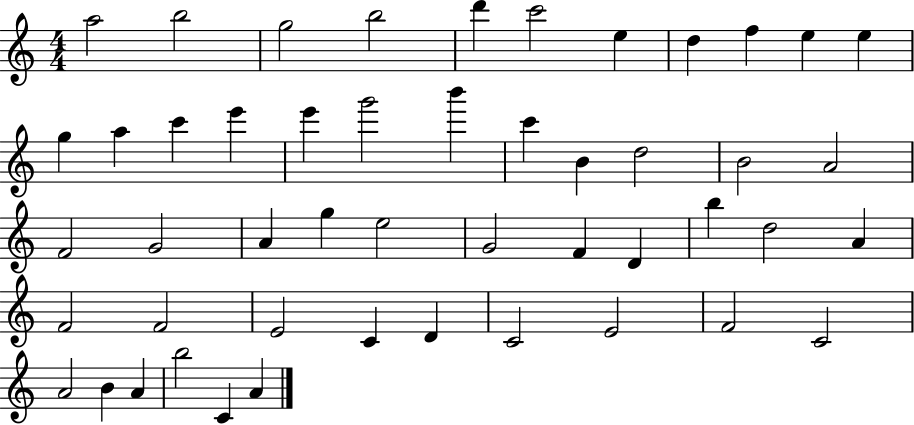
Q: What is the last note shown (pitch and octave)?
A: A4